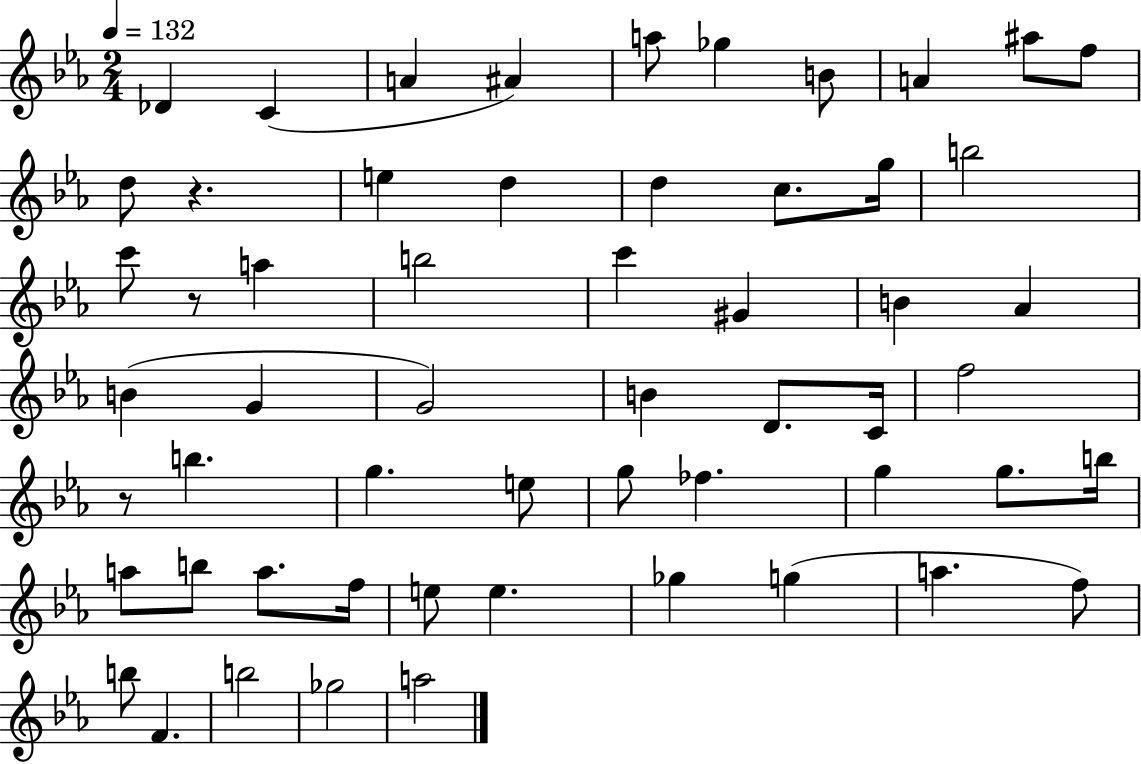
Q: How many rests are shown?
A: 3